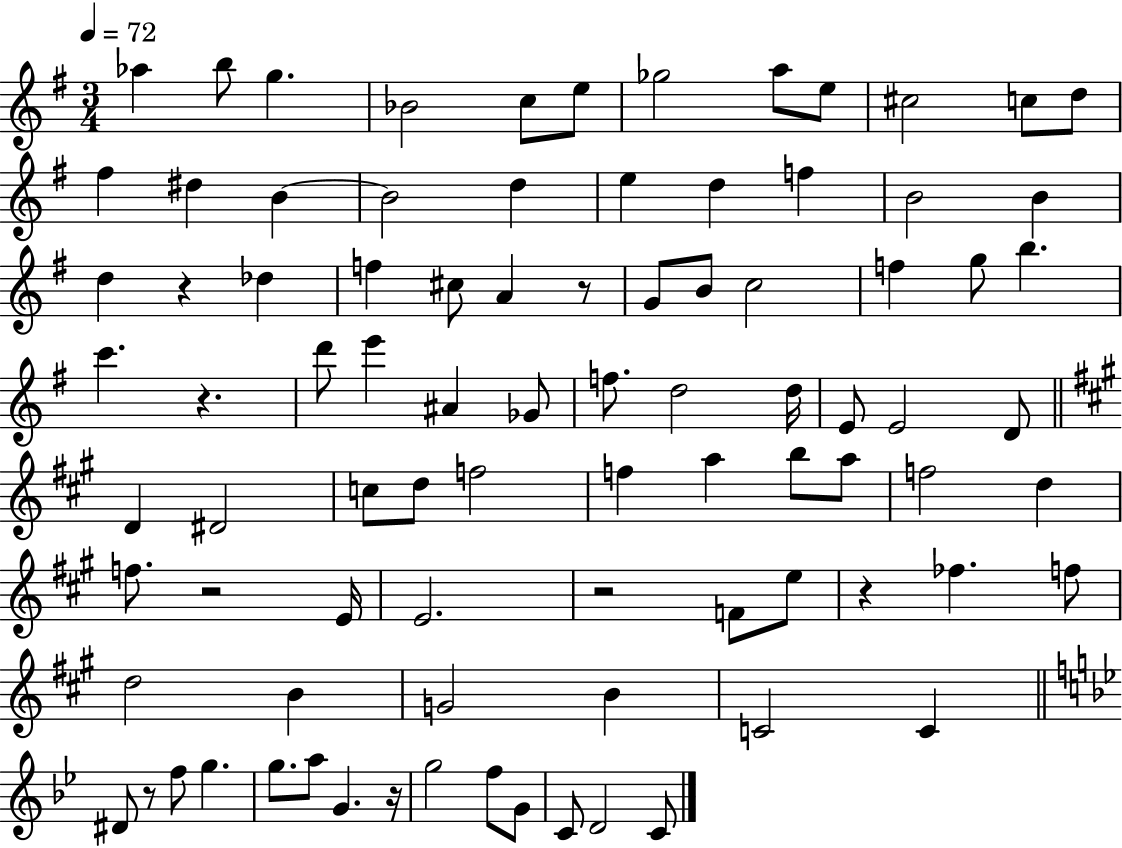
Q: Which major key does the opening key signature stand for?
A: G major